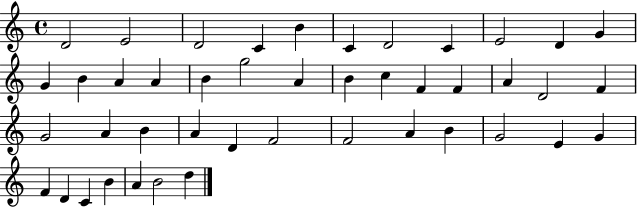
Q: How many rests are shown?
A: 0